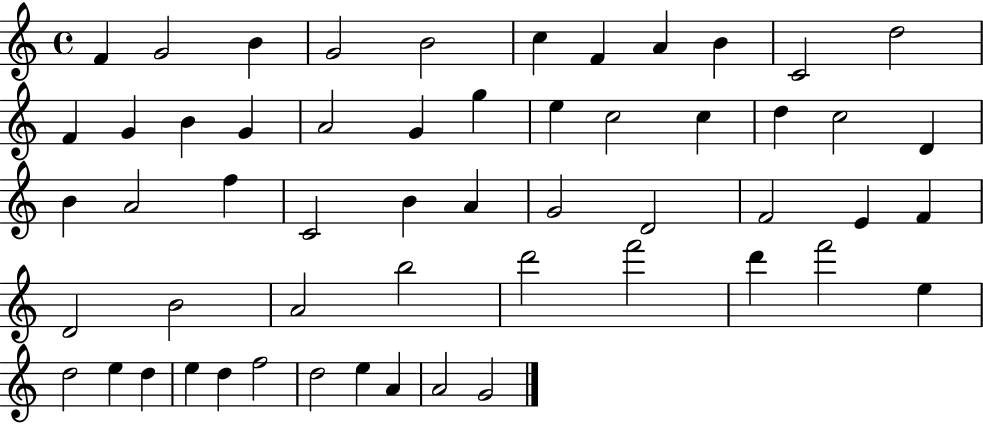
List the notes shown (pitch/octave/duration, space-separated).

F4/q G4/h B4/q G4/h B4/h C5/q F4/q A4/q B4/q C4/h D5/h F4/q G4/q B4/q G4/q A4/h G4/q G5/q E5/q C5/h C5/q D5/q C5/h D4/q B4/q A4/h F5/q C4/h B4/q A4/q G4/h D4/h F4/h E4/q F4/q D4/h B4/h A4/h B5/h D6/h F6/h D6/q F6/h E5/q D5/h E5/q D5/q E5/q D5/q F5/h D5/h E5/q A4/q A4/h G4/h